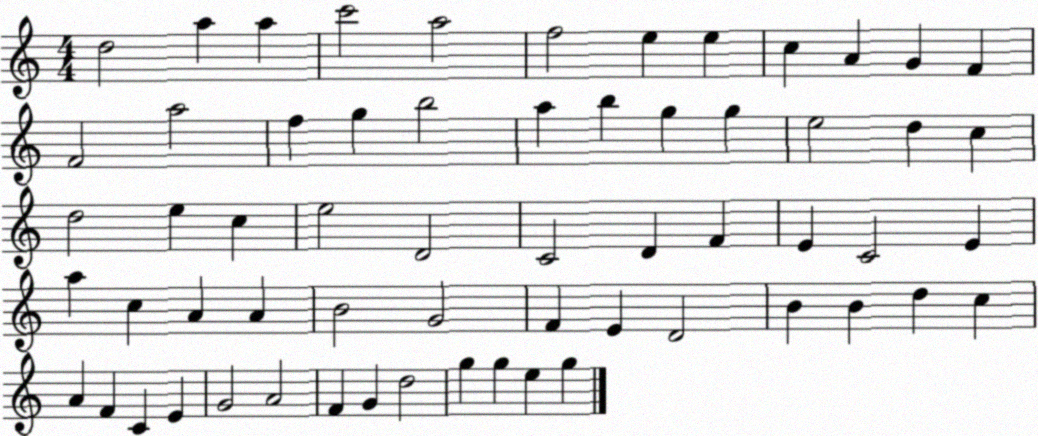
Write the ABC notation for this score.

X:1
T:
M:4/4
L:1/8
K:C
d4 a2 a2 | c'4 a4 | f4 e2 e2 | c2 A2 G2 F2 |
F4 a4 | f2 g2 b4 | a2 b2 g2 g2 | e4 d2 c2 |
d4 e2 c2 | e4 D4 | C4 D2 F2 | E2 C4 E2 |
a2 c2 A2 A2 | B4 G4 | F2 E2 D4 | B2 B2 d2 c2 |
A2 F2 C2 E2 | G4 A4 | F2 G2 d4 | g2 g2 e2 g2 |]